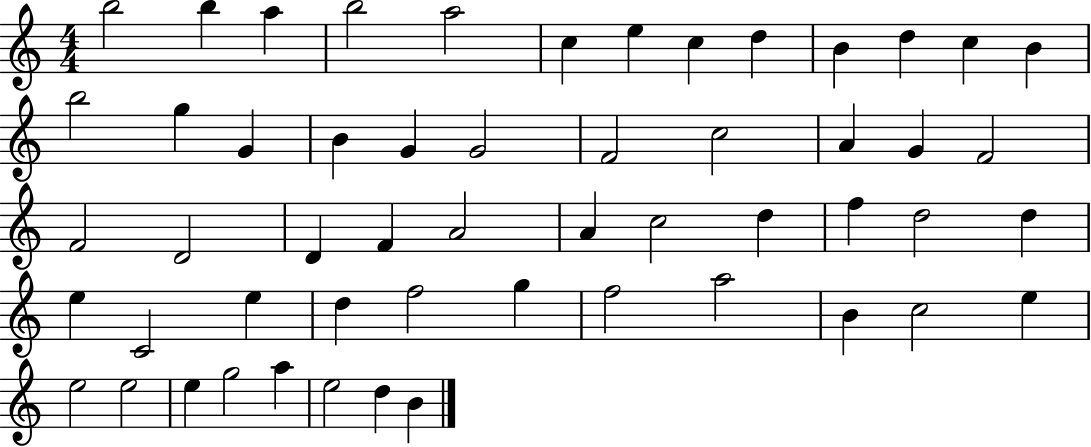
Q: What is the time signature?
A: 4/4